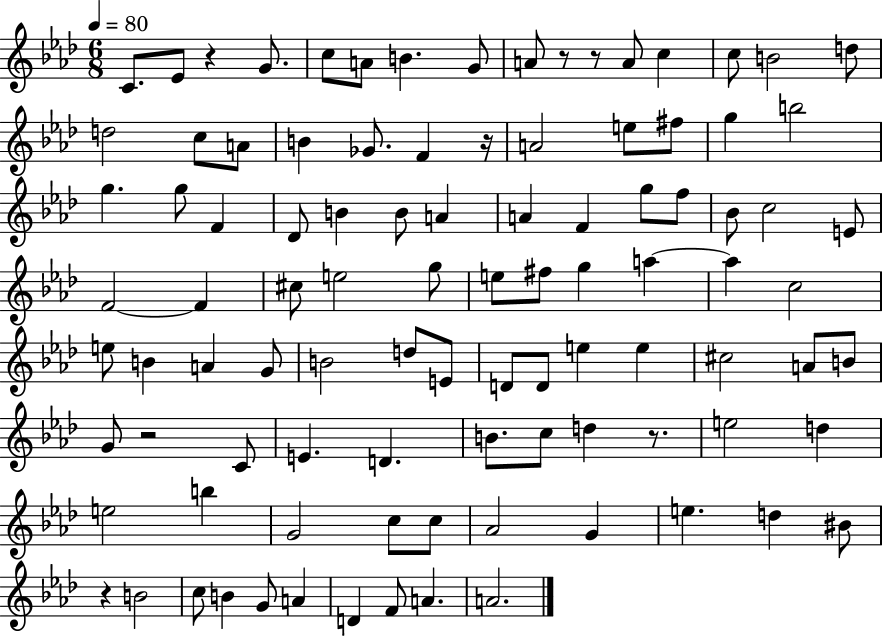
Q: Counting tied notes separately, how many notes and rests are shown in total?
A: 98